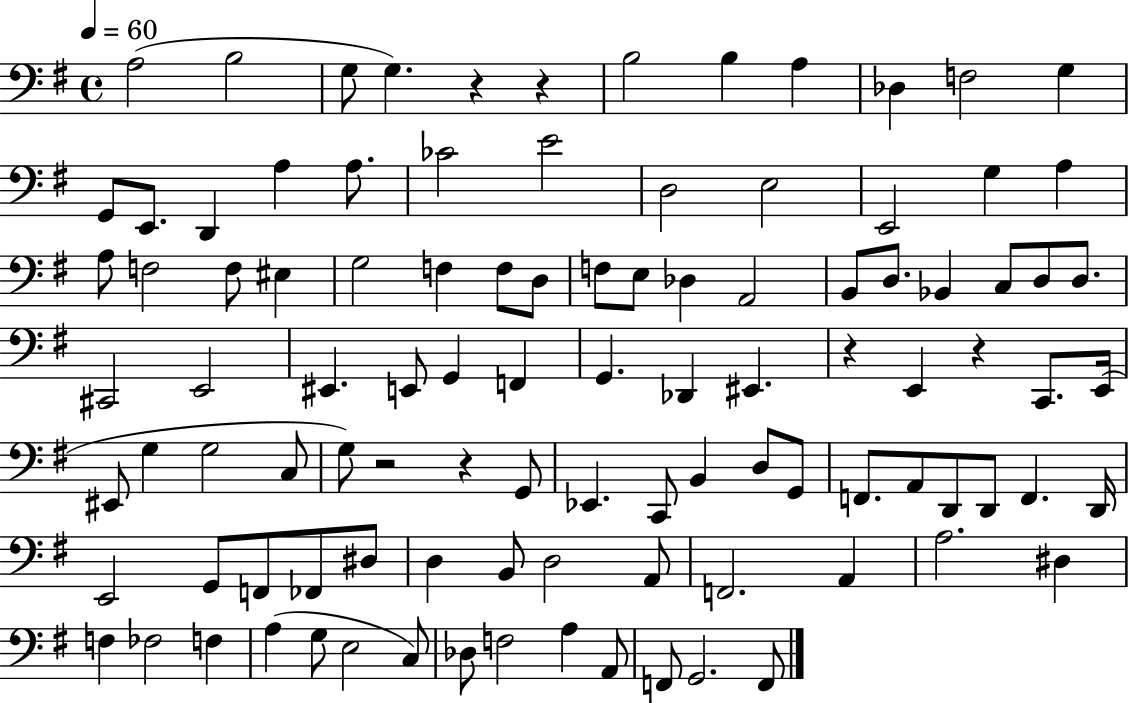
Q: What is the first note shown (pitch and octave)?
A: A3